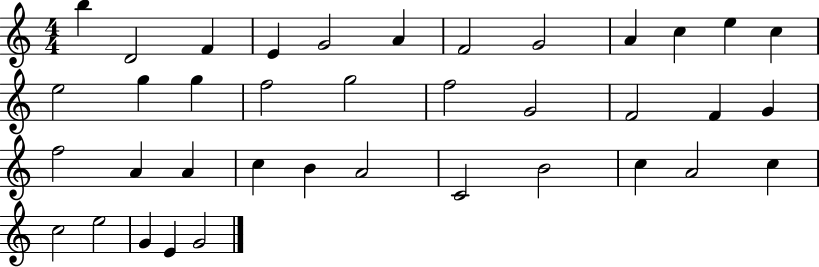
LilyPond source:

{
  \clef treble
  \numericTimeSignature
  \time 4/4
  \key c \major
  b''4 d'2 f'4 | e'4 g'2 a'4 | f'2 g'2 | a'4 c''4 e''4 c''4 | \break e''2 g''4 g''4 | f''2 g''2 | f''2 g'2 | f'2 f'4 g'4 | \break f''2 a'4 a'4 | c''4 b'4 a'2 | c'2 b'2 | c''4 a'2 c''4 | \break c''2 e''2 | g'4 e'4 g'2 | \bar "|."
}